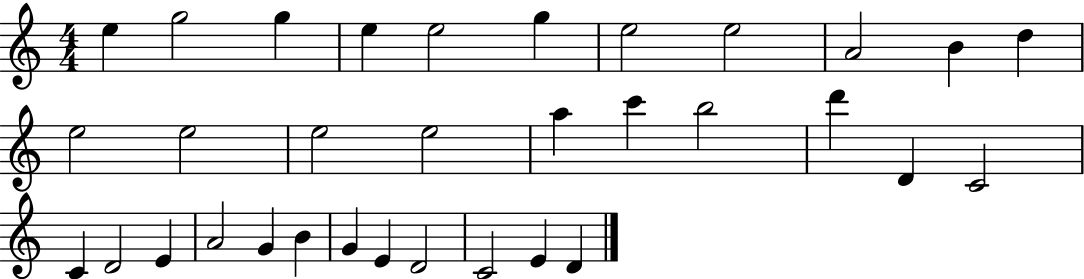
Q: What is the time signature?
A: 4/4